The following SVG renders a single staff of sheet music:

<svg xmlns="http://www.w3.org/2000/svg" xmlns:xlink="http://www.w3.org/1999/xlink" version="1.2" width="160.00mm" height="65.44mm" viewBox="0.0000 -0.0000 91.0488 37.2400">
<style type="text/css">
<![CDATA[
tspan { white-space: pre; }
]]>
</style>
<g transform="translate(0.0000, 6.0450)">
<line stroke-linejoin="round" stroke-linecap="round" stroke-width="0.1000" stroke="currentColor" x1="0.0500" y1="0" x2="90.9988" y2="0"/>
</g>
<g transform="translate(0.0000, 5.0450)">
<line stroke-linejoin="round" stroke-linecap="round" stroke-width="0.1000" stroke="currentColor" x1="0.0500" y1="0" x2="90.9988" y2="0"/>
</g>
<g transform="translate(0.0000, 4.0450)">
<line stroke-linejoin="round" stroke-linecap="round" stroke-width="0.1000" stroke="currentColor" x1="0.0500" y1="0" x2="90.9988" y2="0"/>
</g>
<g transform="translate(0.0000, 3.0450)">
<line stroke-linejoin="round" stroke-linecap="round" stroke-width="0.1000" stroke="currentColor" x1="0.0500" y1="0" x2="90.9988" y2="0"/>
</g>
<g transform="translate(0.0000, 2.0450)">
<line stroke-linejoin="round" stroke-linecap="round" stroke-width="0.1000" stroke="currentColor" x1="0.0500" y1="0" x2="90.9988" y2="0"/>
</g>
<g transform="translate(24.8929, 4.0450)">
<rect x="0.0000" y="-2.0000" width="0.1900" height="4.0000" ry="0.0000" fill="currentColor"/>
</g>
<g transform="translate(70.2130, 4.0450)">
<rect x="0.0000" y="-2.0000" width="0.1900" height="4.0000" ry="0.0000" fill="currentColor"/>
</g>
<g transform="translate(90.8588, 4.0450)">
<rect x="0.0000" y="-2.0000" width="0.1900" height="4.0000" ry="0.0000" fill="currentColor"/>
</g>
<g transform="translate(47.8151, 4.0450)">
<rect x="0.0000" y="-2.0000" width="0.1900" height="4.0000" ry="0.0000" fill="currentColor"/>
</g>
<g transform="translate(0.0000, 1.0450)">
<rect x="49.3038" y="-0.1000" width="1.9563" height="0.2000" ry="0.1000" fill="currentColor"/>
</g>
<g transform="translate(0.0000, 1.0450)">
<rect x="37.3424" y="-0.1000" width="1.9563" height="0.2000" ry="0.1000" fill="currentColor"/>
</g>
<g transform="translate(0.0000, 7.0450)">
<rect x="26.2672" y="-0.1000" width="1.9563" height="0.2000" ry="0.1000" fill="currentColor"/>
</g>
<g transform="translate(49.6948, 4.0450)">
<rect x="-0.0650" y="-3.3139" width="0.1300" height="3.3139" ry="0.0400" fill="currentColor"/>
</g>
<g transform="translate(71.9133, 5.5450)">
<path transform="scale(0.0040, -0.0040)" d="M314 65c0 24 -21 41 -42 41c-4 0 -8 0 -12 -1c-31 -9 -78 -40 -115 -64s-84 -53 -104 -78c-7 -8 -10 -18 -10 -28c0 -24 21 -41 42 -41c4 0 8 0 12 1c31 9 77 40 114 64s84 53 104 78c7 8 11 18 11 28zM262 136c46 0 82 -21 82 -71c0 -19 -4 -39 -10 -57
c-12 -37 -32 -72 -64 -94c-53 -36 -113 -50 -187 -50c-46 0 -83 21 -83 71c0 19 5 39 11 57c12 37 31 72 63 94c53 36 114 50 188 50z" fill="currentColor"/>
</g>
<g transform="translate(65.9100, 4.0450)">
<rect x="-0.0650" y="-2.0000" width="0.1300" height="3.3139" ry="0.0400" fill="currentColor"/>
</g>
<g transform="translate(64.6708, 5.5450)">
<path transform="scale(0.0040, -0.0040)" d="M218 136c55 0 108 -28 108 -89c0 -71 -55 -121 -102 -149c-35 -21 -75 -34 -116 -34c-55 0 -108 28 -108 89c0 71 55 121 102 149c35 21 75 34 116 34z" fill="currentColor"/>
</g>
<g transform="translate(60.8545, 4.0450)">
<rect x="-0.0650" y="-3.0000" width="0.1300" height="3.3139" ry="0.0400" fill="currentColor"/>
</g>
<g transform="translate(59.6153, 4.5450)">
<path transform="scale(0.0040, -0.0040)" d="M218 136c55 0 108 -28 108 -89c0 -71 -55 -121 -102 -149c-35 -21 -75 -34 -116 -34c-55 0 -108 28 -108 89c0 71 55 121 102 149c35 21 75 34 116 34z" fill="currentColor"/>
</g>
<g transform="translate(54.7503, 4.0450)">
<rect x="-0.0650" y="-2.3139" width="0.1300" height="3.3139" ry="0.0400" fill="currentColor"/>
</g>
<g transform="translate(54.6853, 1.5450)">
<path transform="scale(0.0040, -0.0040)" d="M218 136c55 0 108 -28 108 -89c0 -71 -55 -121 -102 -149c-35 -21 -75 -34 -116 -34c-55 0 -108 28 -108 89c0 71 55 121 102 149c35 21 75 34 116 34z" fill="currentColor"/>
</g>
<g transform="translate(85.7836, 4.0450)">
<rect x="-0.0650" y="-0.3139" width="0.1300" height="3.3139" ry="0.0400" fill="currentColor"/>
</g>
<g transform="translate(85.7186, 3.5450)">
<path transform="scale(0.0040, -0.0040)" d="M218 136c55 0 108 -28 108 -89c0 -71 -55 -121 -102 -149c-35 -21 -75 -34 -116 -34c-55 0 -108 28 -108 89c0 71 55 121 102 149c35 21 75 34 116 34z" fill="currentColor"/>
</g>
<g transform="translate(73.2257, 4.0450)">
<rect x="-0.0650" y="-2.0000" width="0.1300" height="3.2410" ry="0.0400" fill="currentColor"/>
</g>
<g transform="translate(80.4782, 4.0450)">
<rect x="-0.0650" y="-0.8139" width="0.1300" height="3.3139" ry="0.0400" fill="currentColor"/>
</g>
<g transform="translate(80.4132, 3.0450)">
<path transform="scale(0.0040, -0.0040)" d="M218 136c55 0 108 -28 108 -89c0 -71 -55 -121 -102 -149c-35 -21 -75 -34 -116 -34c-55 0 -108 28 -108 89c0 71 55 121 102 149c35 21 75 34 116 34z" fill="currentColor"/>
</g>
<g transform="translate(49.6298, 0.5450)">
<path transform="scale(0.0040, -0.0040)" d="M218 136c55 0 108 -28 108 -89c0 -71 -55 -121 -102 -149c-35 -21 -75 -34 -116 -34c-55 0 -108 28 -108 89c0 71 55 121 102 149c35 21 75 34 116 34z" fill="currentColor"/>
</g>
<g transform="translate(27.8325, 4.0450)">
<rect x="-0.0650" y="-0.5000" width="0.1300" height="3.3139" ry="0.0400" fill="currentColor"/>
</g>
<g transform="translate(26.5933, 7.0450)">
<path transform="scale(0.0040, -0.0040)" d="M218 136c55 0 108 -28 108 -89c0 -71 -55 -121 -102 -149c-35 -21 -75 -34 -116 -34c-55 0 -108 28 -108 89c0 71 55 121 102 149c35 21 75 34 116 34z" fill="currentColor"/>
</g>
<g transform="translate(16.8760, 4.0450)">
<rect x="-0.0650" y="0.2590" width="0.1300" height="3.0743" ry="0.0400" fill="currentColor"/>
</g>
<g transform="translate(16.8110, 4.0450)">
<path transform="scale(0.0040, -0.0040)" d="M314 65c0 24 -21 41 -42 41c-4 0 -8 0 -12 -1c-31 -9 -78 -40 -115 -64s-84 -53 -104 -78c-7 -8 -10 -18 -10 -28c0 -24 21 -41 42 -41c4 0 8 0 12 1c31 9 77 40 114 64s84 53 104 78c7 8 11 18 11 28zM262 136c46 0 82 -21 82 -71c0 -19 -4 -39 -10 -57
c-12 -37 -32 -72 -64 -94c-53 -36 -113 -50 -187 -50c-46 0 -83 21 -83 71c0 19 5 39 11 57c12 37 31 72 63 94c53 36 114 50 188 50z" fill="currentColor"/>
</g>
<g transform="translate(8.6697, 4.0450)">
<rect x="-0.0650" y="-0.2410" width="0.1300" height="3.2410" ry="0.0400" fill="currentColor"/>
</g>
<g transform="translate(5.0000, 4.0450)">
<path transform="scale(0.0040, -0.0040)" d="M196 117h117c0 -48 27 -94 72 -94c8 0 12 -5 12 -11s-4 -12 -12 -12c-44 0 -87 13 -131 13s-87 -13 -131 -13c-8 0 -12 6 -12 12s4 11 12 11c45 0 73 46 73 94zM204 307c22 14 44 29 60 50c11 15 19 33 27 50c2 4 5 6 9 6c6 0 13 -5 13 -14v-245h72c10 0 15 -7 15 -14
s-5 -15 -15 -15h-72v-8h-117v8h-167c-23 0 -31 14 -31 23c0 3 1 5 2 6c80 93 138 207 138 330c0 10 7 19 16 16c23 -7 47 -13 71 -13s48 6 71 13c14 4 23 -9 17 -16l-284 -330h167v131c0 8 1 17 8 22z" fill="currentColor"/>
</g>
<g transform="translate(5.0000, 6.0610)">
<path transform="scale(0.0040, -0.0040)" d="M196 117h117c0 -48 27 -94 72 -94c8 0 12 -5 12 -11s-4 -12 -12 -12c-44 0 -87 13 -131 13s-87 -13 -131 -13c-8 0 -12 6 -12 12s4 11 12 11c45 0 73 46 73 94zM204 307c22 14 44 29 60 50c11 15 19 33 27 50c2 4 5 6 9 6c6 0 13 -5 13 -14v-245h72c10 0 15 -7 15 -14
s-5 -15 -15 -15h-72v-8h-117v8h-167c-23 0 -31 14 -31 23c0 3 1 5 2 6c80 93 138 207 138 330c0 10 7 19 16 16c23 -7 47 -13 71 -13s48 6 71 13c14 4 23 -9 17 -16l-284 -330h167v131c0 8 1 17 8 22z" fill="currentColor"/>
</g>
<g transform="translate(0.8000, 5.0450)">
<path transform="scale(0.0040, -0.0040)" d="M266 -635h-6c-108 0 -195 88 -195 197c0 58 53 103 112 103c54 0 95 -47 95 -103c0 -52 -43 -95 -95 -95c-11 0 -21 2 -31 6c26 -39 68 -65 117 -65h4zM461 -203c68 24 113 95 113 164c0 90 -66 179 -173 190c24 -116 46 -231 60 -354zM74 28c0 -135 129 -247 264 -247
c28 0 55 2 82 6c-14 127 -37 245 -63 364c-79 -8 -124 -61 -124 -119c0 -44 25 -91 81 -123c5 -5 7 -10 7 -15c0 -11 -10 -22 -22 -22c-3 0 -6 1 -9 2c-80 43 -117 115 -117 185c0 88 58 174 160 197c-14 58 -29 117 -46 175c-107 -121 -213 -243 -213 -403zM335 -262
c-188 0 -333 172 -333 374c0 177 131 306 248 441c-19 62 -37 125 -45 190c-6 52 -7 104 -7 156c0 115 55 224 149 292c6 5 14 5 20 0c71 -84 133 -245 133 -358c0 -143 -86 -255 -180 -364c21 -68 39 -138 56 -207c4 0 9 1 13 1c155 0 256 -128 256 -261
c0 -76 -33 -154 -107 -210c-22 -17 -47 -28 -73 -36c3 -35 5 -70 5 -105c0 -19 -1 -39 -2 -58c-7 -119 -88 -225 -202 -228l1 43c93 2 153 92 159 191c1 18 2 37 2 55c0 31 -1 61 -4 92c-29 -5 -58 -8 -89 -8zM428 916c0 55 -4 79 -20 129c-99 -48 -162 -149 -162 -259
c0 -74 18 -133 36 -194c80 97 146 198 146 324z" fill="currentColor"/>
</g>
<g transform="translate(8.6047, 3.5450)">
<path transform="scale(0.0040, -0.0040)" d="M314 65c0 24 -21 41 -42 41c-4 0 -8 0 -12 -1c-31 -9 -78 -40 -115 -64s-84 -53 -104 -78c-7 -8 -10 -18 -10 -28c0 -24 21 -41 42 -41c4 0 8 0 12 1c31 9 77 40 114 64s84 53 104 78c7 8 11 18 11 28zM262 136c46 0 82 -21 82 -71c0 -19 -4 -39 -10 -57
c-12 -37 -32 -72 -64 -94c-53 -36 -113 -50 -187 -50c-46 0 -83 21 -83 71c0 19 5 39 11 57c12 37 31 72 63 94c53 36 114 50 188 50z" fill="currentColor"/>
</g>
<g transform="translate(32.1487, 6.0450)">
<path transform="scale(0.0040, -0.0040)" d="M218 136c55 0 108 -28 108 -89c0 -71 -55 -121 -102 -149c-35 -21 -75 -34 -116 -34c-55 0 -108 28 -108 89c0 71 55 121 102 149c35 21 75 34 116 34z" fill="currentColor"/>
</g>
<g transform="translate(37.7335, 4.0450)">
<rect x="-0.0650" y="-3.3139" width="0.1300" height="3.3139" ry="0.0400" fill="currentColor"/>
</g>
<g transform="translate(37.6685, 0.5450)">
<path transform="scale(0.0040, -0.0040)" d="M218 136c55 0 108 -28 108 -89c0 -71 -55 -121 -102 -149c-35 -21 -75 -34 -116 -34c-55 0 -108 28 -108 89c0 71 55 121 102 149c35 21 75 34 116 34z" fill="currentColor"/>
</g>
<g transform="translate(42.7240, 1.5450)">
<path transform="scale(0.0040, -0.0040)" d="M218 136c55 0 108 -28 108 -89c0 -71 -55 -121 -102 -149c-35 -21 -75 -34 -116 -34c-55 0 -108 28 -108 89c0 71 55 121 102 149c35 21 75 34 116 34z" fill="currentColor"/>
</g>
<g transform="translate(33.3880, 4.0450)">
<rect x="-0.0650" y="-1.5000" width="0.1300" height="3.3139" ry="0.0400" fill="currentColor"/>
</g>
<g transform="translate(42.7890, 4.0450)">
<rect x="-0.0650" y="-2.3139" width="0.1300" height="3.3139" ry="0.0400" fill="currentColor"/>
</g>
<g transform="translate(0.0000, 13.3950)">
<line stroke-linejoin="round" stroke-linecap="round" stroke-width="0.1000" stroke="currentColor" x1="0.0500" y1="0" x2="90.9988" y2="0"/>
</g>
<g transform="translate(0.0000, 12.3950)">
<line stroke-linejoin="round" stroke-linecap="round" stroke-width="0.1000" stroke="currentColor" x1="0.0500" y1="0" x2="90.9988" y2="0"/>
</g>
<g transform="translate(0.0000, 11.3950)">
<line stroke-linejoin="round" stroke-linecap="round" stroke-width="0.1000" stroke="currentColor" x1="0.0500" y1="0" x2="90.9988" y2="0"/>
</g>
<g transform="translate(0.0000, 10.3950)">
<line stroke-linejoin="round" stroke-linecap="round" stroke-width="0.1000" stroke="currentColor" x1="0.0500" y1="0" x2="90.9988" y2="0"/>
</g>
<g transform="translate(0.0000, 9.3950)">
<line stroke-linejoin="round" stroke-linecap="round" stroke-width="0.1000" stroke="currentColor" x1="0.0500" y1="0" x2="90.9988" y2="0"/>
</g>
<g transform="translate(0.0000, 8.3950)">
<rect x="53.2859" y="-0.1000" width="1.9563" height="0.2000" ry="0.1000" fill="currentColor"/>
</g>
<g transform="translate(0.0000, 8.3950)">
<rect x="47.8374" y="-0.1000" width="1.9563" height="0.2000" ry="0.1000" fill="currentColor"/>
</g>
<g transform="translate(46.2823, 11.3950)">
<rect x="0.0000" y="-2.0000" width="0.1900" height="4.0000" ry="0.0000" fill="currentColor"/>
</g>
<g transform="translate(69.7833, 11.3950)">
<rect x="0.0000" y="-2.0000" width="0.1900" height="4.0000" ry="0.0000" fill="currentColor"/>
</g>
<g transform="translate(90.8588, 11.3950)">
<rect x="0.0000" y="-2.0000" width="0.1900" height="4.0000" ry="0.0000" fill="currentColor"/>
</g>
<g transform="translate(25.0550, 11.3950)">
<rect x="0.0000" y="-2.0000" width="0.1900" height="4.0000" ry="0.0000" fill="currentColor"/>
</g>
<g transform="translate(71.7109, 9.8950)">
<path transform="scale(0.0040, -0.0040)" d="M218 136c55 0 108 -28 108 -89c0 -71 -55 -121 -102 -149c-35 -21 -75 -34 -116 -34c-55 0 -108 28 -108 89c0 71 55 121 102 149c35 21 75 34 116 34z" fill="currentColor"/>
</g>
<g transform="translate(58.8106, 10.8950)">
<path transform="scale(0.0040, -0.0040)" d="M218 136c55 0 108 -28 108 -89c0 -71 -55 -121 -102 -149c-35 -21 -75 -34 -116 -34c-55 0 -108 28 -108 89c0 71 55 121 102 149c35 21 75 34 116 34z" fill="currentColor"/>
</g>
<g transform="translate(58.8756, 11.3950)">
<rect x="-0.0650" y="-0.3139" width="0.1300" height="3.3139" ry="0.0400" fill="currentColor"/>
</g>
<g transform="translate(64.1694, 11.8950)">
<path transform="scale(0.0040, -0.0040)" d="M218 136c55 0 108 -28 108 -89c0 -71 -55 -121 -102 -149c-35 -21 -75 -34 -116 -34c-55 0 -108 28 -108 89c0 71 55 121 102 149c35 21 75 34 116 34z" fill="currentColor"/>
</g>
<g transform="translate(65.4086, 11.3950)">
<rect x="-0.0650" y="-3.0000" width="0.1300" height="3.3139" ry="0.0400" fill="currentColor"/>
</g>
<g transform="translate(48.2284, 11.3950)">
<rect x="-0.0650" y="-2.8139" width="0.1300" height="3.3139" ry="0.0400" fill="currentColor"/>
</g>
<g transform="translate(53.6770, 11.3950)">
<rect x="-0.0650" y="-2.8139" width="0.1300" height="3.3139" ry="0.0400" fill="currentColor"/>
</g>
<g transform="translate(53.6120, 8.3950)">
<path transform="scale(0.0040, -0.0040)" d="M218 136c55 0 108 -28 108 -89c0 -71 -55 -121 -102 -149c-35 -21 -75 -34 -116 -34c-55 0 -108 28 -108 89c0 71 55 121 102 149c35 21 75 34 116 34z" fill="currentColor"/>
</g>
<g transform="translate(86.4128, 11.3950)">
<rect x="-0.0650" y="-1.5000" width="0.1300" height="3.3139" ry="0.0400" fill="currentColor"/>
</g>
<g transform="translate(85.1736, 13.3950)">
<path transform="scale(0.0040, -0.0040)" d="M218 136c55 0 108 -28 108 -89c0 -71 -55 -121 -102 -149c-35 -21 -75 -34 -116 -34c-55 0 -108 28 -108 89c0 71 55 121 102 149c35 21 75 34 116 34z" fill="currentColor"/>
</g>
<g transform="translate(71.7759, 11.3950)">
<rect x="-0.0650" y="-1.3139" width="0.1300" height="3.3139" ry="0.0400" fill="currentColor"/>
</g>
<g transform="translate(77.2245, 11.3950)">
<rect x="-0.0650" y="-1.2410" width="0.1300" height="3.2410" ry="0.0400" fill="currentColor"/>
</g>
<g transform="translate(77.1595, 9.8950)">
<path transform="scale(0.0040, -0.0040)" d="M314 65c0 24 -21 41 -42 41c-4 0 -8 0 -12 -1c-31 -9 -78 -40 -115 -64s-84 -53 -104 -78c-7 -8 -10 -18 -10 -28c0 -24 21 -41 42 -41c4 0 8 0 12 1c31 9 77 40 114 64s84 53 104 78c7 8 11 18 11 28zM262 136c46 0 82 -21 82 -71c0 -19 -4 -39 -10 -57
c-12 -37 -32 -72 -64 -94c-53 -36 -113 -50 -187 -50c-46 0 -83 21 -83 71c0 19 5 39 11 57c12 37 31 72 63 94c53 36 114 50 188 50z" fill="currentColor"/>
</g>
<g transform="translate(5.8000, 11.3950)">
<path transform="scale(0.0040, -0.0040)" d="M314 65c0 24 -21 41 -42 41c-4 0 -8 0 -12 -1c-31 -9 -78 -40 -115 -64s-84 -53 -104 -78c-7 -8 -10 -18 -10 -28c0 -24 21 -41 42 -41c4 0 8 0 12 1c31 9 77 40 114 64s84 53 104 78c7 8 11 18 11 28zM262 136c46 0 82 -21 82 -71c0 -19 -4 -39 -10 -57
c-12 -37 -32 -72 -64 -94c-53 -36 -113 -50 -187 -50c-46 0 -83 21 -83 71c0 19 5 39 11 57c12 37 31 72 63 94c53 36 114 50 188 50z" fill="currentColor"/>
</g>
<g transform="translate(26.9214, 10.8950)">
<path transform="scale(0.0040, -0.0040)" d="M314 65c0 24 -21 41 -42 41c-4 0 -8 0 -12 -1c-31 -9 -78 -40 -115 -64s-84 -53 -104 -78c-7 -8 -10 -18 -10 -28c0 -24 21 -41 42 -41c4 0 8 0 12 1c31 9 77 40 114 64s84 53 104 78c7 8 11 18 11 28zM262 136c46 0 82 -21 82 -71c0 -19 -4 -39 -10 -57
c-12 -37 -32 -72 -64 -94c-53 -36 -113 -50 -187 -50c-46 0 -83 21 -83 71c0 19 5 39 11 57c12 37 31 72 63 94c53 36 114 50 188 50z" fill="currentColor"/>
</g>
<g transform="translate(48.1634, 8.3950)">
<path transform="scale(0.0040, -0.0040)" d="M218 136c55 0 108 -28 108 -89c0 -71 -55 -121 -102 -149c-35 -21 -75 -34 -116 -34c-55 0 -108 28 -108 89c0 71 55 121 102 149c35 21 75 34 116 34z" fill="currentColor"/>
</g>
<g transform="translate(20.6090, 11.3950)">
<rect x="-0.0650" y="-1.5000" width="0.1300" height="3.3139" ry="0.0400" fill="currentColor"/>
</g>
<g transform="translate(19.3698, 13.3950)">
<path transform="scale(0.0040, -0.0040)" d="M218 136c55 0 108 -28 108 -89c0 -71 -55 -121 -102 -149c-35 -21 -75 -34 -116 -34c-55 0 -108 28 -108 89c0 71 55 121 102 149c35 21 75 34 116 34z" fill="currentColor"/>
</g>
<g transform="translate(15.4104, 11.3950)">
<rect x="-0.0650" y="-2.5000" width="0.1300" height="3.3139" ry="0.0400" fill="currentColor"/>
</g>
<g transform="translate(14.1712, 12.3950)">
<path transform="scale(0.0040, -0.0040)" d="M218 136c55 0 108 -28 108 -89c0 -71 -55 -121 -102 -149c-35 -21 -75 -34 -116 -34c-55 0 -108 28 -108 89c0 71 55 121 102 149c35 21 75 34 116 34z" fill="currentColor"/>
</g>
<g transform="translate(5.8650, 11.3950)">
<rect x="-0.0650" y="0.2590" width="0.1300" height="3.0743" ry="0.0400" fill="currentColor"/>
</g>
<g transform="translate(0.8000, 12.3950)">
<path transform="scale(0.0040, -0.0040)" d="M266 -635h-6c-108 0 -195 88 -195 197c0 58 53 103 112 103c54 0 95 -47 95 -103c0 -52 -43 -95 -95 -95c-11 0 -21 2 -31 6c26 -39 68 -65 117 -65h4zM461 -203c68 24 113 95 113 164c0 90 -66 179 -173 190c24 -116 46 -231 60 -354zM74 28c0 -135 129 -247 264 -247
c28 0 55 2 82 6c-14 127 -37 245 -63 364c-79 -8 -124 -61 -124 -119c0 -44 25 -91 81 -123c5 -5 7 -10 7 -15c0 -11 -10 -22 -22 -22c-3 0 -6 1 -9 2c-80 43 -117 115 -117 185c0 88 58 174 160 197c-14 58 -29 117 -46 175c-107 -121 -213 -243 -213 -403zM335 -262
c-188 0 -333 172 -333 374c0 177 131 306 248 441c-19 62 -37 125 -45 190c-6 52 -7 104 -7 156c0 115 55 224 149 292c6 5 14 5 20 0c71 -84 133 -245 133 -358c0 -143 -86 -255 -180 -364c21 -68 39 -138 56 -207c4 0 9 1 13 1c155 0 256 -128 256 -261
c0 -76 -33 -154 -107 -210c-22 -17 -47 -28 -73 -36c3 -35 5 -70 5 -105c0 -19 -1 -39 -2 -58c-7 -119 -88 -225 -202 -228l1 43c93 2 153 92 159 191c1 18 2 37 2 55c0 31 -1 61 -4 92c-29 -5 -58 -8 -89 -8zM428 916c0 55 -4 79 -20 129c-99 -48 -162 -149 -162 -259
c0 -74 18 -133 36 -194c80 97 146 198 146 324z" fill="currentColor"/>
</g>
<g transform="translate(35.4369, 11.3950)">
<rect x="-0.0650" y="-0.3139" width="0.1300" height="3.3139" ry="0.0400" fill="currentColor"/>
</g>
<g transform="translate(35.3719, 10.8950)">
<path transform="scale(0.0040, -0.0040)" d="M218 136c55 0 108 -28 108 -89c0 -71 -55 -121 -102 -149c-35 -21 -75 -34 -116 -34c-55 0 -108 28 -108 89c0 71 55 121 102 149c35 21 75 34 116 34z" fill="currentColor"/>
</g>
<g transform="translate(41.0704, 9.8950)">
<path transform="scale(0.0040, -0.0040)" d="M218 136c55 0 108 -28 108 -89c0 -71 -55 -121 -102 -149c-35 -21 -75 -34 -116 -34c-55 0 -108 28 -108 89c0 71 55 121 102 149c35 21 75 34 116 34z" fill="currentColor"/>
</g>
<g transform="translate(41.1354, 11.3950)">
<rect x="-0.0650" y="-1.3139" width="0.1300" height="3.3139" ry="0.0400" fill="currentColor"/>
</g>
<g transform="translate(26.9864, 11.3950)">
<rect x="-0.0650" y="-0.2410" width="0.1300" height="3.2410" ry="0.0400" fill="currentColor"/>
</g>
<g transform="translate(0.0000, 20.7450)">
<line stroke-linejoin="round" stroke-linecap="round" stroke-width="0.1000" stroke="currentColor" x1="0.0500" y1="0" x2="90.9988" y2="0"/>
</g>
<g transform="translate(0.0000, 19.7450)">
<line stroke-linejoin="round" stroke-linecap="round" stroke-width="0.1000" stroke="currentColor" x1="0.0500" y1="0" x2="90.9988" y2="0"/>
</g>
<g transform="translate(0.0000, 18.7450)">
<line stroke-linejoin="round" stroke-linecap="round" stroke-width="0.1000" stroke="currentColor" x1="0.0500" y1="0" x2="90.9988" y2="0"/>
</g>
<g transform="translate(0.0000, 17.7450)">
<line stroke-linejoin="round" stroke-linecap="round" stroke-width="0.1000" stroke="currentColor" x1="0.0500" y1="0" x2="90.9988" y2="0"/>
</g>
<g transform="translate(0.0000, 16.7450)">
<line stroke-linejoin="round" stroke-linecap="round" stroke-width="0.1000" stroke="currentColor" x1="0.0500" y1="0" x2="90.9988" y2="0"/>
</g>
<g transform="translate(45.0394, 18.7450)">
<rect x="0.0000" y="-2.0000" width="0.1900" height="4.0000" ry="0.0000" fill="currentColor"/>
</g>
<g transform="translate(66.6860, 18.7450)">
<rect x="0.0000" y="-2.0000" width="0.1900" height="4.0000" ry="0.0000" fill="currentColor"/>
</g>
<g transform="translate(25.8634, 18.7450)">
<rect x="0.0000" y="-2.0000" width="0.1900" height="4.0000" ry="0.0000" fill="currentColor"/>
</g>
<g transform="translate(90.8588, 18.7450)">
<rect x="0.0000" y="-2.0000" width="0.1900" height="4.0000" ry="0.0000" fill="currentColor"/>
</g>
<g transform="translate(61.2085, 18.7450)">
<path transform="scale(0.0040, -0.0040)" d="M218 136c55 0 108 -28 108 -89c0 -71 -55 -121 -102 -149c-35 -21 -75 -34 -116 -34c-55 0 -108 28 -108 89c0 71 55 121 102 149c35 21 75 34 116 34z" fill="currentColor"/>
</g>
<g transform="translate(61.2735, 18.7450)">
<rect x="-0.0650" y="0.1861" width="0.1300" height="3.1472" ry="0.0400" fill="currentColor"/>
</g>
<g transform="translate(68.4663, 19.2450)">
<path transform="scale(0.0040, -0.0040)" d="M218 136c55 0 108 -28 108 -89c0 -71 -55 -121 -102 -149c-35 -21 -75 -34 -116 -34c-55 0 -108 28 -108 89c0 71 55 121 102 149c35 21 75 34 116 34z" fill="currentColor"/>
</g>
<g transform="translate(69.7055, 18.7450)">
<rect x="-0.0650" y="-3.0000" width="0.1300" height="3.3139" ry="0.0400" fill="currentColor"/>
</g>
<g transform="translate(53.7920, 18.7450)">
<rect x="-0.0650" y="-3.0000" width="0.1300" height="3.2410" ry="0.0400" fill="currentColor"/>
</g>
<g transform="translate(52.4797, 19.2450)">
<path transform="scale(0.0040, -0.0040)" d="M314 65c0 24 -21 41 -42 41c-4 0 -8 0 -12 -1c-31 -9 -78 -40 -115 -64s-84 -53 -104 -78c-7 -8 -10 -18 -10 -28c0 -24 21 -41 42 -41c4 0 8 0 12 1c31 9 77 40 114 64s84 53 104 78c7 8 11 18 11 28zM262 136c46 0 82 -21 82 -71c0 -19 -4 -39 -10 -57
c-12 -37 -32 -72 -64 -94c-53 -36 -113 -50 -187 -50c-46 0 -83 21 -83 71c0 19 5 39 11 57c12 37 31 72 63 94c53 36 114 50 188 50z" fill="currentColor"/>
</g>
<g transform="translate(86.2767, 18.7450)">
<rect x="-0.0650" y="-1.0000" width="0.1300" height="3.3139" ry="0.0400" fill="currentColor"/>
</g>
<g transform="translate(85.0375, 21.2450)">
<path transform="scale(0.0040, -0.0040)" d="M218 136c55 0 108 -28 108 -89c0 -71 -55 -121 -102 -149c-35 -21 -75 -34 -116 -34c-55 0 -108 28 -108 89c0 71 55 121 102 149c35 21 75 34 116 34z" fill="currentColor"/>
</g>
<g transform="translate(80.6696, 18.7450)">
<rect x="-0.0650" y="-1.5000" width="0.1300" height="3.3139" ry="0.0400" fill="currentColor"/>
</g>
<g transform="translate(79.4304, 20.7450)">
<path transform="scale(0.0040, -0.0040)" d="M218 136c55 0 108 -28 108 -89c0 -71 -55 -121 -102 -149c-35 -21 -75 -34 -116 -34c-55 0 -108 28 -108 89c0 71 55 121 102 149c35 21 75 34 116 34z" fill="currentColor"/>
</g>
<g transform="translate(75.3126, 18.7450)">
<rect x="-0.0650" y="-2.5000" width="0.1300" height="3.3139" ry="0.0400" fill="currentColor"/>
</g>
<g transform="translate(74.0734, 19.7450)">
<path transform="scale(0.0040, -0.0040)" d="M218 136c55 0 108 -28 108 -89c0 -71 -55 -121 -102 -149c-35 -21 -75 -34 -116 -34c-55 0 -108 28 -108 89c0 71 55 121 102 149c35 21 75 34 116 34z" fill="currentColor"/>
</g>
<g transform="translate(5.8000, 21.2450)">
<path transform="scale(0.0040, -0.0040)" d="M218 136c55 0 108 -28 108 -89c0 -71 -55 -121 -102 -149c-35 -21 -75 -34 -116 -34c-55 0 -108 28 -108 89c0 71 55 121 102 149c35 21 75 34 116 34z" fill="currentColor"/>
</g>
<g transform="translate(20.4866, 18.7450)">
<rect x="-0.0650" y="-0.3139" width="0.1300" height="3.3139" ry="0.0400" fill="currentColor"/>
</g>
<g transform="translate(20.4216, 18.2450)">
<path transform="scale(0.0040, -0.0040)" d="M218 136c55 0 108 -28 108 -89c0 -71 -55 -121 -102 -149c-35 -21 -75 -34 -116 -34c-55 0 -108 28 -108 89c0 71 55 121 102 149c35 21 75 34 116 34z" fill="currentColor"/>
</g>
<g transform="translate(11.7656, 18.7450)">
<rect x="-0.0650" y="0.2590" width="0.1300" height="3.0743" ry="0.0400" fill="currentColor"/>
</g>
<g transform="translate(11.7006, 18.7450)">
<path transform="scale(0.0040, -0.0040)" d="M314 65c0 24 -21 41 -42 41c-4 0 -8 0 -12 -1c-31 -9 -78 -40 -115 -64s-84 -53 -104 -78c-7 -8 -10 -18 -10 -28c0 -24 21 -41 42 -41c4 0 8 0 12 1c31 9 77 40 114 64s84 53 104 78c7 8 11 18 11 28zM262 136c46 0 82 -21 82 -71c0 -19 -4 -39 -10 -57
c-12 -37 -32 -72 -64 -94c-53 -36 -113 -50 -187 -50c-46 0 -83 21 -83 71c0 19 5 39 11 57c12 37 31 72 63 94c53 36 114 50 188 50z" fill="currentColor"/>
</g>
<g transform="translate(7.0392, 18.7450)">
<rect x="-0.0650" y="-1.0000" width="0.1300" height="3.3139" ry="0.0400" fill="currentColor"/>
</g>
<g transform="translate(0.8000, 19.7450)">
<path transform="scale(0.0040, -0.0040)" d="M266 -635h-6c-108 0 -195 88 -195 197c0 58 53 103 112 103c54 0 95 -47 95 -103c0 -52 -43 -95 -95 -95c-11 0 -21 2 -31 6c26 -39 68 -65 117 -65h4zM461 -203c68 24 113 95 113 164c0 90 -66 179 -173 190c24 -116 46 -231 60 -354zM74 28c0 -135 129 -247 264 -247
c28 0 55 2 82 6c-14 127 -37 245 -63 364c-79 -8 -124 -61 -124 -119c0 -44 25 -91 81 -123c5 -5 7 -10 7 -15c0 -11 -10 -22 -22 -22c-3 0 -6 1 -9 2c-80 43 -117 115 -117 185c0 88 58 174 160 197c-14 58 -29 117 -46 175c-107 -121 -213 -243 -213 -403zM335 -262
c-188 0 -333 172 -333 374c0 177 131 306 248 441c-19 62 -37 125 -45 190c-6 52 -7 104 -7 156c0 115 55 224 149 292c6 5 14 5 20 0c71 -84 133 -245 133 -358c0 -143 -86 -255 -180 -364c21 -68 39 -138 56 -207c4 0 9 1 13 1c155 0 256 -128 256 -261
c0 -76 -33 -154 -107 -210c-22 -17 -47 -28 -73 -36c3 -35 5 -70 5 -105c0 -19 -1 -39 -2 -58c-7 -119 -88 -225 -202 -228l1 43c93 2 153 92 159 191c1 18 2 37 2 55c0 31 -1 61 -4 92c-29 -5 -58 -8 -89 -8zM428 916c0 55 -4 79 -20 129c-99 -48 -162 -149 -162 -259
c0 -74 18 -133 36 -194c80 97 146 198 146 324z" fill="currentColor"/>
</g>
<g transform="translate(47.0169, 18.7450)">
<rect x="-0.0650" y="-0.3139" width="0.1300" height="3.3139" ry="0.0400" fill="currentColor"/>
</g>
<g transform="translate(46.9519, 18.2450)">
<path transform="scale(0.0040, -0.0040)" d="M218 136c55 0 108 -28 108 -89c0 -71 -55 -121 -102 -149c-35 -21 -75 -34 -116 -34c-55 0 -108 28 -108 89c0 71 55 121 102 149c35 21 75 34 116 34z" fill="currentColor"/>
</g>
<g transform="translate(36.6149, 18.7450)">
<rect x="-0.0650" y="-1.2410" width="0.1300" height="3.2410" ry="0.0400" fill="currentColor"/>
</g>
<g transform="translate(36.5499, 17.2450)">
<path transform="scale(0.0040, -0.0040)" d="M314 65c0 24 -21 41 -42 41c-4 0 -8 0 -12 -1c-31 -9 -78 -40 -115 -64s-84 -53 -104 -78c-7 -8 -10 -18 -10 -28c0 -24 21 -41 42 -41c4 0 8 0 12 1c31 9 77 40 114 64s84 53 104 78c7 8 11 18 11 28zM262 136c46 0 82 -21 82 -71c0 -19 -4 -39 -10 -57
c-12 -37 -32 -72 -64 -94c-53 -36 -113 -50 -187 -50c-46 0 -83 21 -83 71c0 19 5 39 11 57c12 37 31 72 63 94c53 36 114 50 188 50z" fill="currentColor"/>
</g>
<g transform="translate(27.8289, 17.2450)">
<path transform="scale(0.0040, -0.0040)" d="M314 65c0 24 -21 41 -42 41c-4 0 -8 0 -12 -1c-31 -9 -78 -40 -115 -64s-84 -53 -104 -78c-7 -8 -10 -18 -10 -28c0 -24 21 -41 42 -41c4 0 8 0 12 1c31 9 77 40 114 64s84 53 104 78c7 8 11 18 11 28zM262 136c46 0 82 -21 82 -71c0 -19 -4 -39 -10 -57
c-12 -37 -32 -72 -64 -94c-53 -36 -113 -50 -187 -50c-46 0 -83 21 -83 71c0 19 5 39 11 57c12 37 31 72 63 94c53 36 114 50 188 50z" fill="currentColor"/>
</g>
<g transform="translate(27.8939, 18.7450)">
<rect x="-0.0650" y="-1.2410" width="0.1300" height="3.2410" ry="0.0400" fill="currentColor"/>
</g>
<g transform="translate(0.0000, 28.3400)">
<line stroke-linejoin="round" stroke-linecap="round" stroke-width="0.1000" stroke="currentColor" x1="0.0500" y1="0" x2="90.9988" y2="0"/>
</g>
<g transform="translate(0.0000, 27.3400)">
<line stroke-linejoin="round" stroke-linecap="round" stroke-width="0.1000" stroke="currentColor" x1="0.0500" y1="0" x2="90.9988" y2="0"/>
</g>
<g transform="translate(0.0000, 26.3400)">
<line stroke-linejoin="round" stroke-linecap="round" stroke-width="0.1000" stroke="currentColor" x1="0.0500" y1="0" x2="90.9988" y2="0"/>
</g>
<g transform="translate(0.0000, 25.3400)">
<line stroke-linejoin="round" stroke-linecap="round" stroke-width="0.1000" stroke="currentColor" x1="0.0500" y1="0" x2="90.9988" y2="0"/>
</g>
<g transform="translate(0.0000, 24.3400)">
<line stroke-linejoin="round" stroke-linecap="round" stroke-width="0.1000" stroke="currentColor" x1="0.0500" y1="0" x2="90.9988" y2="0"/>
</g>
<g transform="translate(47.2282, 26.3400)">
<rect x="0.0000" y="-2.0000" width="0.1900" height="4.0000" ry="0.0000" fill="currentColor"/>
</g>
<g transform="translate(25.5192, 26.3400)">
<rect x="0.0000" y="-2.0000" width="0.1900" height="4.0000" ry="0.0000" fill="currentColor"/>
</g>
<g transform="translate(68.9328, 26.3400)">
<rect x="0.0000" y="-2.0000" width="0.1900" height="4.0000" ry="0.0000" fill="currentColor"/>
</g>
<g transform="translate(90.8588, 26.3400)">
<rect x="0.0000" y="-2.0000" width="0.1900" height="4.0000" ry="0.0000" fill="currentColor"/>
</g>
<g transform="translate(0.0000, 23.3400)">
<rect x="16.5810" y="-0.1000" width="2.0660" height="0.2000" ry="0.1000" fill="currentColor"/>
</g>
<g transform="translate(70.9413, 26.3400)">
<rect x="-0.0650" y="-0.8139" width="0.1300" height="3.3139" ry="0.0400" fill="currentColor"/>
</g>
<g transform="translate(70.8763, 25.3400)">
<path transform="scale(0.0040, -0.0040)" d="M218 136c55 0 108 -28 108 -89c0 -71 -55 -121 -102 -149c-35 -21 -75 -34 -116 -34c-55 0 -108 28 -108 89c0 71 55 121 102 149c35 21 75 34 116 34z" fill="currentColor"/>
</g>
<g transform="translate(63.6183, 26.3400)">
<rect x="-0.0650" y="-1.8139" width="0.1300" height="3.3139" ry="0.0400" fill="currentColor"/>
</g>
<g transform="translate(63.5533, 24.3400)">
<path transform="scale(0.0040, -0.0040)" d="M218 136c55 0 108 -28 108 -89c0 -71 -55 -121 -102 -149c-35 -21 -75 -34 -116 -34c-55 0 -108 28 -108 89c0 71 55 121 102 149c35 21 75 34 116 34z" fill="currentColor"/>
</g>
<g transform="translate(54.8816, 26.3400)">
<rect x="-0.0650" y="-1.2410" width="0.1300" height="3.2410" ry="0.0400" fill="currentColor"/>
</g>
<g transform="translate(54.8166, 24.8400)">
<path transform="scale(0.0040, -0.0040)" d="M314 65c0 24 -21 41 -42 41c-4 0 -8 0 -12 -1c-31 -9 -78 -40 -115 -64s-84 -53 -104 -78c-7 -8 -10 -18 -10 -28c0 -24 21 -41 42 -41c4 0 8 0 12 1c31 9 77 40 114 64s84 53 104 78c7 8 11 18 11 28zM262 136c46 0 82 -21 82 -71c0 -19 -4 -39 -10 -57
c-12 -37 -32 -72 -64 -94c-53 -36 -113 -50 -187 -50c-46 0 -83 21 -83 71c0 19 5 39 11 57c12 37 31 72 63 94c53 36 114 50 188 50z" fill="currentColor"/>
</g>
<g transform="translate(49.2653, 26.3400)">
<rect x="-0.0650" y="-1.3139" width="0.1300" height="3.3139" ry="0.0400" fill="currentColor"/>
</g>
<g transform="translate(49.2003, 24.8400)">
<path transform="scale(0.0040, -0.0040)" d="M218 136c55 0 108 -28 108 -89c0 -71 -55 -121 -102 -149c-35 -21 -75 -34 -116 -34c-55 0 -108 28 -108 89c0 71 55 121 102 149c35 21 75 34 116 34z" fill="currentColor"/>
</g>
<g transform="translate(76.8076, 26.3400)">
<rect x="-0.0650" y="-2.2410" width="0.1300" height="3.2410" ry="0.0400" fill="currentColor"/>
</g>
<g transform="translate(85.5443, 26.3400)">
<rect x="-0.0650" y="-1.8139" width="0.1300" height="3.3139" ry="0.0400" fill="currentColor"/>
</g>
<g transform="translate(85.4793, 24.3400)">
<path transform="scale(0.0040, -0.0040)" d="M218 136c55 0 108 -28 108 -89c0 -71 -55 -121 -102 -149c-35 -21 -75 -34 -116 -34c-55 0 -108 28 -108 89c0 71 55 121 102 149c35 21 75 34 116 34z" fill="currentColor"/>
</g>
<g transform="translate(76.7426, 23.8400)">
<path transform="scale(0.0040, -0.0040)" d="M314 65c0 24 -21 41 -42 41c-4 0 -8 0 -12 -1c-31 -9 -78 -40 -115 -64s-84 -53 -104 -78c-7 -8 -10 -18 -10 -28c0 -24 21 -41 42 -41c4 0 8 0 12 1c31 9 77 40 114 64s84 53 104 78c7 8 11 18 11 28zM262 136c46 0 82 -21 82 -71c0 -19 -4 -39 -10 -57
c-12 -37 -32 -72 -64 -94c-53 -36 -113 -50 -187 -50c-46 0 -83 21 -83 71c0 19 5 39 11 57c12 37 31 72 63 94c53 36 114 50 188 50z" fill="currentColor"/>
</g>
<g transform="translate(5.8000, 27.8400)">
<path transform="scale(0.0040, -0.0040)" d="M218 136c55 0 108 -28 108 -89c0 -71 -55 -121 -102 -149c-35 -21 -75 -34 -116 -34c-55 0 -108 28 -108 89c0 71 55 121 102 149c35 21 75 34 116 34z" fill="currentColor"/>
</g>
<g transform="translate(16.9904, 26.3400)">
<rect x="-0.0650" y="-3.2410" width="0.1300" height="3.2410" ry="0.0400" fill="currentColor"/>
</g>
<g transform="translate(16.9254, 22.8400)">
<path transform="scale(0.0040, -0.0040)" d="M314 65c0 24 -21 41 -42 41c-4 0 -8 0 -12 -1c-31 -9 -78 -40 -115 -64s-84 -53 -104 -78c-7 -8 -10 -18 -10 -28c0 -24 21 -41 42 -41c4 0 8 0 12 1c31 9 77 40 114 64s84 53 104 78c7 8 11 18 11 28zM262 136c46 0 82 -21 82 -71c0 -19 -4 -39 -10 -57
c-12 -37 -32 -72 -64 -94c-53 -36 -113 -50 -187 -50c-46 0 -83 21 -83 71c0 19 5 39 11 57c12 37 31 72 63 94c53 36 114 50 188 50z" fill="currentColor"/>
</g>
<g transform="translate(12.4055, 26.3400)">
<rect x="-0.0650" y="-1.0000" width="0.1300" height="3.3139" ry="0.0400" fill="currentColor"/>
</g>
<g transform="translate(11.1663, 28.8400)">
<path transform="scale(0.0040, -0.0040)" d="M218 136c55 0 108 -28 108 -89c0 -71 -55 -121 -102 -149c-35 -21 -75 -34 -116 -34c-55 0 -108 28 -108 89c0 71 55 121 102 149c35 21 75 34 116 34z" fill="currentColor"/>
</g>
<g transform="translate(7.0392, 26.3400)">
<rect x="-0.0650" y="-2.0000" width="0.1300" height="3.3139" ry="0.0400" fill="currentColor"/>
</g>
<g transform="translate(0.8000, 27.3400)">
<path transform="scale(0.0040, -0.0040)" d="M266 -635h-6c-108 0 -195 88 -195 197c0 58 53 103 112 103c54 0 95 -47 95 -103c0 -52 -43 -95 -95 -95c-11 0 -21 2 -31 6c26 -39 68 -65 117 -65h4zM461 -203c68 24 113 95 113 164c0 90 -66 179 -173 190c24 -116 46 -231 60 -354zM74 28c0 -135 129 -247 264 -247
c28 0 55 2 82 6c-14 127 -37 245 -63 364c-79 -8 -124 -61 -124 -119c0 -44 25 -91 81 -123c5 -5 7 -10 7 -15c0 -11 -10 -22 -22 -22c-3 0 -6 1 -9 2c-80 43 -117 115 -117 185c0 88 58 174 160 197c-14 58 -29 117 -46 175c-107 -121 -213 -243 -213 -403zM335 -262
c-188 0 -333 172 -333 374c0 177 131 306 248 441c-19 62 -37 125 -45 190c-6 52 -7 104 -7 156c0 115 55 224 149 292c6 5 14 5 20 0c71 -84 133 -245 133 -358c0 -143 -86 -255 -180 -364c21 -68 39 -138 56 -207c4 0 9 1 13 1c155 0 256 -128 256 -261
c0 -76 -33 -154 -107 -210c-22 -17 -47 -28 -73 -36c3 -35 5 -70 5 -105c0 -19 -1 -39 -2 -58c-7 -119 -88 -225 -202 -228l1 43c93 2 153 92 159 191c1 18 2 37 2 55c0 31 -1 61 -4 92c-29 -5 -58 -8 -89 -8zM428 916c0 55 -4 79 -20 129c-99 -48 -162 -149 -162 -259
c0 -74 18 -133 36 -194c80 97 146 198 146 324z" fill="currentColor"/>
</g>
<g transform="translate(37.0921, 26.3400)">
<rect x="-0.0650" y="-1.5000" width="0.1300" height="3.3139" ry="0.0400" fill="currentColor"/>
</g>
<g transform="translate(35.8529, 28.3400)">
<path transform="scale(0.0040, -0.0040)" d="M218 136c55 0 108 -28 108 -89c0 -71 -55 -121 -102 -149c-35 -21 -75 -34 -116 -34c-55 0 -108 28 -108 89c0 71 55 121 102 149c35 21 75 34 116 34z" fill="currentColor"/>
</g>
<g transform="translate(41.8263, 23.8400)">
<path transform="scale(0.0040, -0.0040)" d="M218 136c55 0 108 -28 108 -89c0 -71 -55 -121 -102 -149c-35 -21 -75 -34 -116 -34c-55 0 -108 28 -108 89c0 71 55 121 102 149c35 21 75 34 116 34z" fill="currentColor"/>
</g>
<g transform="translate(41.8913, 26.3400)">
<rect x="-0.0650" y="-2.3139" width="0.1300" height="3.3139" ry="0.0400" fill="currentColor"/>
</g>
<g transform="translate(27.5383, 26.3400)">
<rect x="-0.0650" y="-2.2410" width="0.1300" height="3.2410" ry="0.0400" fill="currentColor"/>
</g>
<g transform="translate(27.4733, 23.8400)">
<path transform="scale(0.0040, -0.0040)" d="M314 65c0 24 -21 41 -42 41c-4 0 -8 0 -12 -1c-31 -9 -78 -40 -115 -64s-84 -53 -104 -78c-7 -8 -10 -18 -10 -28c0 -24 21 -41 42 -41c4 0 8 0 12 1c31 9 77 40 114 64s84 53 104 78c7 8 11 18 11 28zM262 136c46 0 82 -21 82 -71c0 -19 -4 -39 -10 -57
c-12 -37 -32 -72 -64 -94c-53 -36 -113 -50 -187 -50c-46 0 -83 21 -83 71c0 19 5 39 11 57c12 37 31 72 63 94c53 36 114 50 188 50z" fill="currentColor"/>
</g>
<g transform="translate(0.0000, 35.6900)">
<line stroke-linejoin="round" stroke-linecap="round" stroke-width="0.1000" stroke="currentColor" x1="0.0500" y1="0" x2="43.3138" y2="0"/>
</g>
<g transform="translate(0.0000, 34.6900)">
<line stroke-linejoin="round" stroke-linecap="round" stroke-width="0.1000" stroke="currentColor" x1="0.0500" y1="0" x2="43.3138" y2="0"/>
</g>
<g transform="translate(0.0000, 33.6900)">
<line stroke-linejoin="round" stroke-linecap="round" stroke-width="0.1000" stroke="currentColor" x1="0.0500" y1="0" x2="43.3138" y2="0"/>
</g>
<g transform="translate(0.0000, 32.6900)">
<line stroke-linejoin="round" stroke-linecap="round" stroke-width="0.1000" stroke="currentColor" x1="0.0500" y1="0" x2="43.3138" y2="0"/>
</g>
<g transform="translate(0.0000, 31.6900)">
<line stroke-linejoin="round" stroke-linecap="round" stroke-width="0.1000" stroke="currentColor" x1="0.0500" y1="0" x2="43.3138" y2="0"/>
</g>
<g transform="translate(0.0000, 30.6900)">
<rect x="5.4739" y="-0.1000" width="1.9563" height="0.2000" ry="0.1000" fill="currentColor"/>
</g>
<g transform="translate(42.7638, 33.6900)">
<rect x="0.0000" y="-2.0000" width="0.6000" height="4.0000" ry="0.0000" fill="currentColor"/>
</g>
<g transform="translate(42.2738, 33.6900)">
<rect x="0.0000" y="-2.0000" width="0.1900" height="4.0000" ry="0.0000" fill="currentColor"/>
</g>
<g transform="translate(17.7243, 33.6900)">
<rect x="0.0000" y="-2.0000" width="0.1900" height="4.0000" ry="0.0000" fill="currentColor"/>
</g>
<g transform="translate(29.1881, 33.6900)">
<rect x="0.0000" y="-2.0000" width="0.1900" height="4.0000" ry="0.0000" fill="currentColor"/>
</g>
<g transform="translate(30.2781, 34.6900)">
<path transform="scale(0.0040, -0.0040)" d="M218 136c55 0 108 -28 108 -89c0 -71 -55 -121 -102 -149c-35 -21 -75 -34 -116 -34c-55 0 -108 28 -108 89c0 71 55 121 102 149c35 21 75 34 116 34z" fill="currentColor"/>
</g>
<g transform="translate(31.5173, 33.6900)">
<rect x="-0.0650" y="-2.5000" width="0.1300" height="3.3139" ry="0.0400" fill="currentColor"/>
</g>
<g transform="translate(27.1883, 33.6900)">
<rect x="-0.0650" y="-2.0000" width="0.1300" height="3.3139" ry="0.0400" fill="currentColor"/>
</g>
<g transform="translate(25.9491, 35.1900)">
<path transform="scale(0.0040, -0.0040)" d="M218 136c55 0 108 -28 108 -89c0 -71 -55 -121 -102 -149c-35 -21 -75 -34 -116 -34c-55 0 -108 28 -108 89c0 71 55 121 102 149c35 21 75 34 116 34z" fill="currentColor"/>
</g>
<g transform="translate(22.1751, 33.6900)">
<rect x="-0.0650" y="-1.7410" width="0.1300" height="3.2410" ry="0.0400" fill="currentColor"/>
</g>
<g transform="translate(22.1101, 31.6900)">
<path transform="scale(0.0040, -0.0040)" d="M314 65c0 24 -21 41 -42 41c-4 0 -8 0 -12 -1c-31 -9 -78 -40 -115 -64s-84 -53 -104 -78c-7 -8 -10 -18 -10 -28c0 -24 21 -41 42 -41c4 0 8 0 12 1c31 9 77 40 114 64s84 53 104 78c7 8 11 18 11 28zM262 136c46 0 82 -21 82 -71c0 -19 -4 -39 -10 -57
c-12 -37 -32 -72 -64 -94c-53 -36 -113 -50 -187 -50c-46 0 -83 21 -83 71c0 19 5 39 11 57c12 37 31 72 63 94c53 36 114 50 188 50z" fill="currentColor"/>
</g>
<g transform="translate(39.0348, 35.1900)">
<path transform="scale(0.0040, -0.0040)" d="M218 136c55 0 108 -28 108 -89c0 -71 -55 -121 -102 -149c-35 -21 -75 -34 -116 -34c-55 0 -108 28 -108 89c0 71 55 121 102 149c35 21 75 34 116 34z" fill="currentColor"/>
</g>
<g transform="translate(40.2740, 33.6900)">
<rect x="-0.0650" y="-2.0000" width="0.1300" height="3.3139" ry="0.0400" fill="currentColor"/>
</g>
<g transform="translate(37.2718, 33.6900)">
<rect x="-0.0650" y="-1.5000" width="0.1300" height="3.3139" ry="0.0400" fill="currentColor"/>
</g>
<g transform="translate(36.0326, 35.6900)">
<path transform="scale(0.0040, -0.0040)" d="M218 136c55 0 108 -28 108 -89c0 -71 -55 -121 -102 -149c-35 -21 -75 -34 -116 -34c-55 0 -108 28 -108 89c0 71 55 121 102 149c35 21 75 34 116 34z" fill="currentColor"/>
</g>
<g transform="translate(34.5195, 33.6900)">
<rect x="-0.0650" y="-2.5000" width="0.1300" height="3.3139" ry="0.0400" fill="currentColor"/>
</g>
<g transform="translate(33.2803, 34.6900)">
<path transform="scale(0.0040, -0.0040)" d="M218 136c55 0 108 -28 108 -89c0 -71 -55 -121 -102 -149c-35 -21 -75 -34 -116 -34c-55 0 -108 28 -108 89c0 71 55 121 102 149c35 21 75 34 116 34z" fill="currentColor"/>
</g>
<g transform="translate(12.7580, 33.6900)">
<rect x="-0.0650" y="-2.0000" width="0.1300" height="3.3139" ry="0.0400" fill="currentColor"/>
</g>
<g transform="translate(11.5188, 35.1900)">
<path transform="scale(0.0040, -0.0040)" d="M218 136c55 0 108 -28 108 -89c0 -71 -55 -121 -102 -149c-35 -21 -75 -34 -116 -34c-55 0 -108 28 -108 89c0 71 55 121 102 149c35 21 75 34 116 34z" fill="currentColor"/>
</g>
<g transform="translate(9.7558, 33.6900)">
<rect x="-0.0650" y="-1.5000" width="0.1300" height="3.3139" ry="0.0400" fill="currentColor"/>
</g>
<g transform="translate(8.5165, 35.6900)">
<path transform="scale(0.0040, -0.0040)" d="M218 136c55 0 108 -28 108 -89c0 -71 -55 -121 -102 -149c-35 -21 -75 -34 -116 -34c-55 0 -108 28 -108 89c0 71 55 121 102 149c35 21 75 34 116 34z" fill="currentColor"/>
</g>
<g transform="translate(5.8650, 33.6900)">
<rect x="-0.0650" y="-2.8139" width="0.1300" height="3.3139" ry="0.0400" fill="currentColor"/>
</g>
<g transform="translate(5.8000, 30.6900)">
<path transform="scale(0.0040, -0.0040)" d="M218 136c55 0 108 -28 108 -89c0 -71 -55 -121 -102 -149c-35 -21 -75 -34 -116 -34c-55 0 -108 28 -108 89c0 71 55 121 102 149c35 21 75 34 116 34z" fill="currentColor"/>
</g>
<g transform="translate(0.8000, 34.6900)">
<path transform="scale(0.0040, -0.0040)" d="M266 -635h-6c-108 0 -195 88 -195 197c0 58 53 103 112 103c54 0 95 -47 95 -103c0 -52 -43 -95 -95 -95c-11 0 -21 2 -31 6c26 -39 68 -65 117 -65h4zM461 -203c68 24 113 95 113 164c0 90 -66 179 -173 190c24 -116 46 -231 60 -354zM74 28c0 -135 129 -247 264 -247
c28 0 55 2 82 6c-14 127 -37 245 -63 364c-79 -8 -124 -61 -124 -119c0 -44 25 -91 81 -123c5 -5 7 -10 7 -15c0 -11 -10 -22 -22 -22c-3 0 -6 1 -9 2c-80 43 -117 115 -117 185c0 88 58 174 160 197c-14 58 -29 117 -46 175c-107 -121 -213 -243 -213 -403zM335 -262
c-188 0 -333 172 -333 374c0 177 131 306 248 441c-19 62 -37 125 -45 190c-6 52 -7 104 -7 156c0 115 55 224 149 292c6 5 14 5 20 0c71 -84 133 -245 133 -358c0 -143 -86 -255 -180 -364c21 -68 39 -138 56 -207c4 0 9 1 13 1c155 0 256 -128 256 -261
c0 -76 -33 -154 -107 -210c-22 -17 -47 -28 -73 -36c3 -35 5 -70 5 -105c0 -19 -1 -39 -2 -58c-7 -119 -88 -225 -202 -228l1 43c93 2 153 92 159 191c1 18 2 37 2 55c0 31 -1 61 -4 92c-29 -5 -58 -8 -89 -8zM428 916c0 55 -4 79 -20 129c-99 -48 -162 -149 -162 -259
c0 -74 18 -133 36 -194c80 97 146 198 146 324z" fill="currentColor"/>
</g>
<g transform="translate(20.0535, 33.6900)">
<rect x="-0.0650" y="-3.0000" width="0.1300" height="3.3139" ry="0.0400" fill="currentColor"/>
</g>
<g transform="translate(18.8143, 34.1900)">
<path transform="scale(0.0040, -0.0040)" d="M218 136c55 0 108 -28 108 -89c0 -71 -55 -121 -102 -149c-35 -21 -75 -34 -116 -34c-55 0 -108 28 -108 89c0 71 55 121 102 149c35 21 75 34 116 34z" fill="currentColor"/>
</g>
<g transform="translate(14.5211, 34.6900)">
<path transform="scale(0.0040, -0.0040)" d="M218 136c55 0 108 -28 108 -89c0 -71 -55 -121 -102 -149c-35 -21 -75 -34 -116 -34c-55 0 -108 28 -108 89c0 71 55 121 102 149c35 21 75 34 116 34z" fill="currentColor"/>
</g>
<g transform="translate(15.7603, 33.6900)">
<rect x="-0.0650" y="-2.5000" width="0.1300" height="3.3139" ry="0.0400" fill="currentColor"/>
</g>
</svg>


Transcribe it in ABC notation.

X:1
T:
M:4/4
L:1/8
K:C
c4 B4 | C2 E2 b2 g2 | b2 g2 A2 F2 | F4 d2 c2 |
B4 G2 E2 | c4 c2 e2 | a2 a2 c2 A2 | e2 e4 E2 |
D2 B4 c2 | e4 e4 | c2 A4 B2 | A2 G2 E2 D2 |
F2 D2 b4 | g4 E2 g2 | e2 e4 f2 | d2 g4 f2 |
a2 E2 F2 G2 | A2 f4 F2 | G2 G2 E2 F2 |]